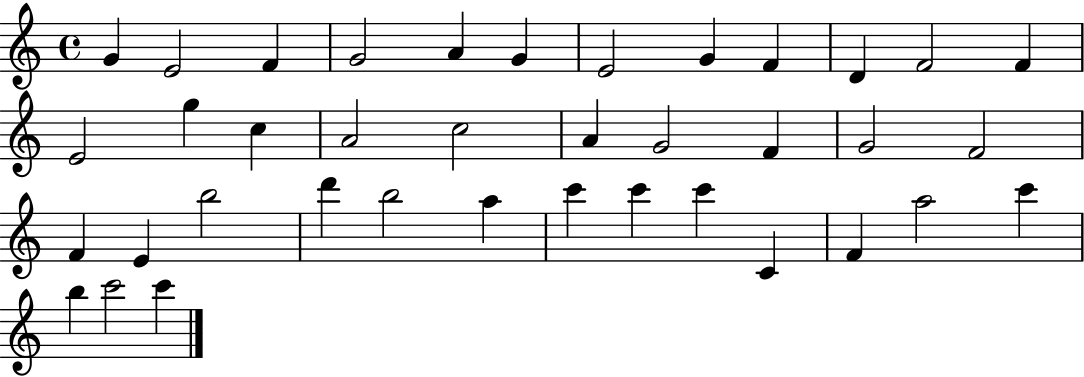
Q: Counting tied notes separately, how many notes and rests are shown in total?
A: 38